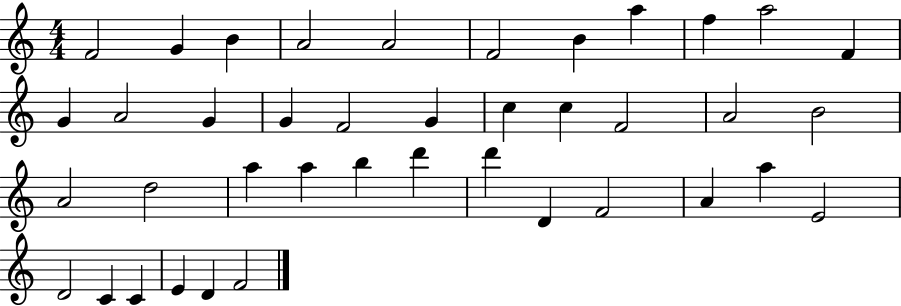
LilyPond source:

{
  \clef treble
  \numericTimeSignature
  \time 4/4
  \key c \major
  f'2 g'4 b'4 | a'2 a'2 | f'2 b'4 a''4 | f''4 a''2 f'4 | \break g'4 a'2 g'4 | g'4 f'2 g'4 | c''4 c''4 f'2 | a'2 b'2 | \break a'2 d''2 | a''4 a''4 b''4 d'''4 | d'''4 d'4 f'2 | a'4 a''4 e'2 | \break d'2 c'4 c'4 | e'4 d'4 f'2 | \bar "|."
}